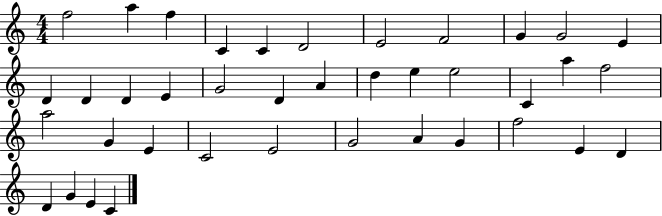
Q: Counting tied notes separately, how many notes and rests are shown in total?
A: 39